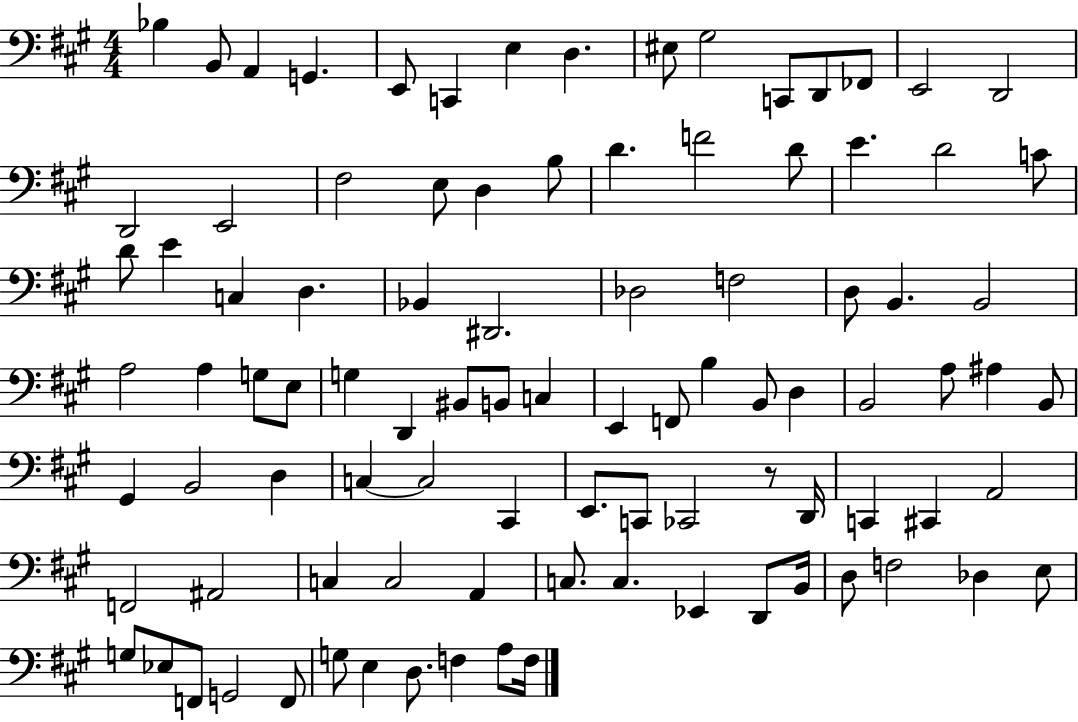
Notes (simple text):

Bb3/q B2/e A2/q G2/q. E2/e C2/q E3/q D3/q. E#3/e G#3/h C2/e D2/e Fb2/e E2/h D2/h D2/h E2/h F#3/h E3/e D3/q B3/e D4/q. F4/h D4/e E4/q. D4/h C4/e D4/e E4/q C3/q D3/q. Bb2/q D#2/h. Db3/h F3/h D3/e B2/q. B2/h A3/h A3/q G3/e E3/e G3/q D2/q B#2/e B2/e C3/q E2/q F2/e B3/q B2/e D3/q B2/h A3/e A#3/q B2/e G#2/q B2/h D3/q C3/q C3/h C#2/q E2/e. C2/e Cb2/h R/e D2/s C2/q C#2/q A2/h F2/h A#2/h C3/q C3/h A2/q C3/e. C3/q. Eb2/q D2/e B2/s D3/e F3/h Db3/q E3/e G3/e Eb3/e F2/e G2/h F2/e G3/e E3/q D3/e. F3/q A3/e F3/s